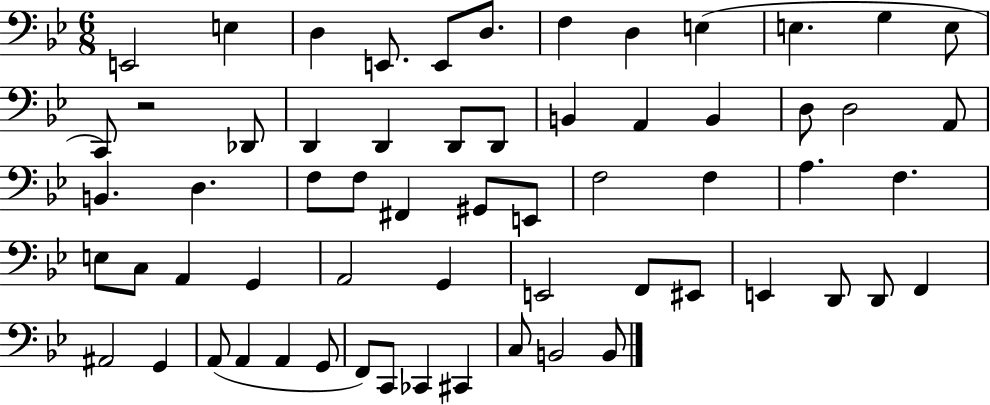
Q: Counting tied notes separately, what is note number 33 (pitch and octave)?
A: F3